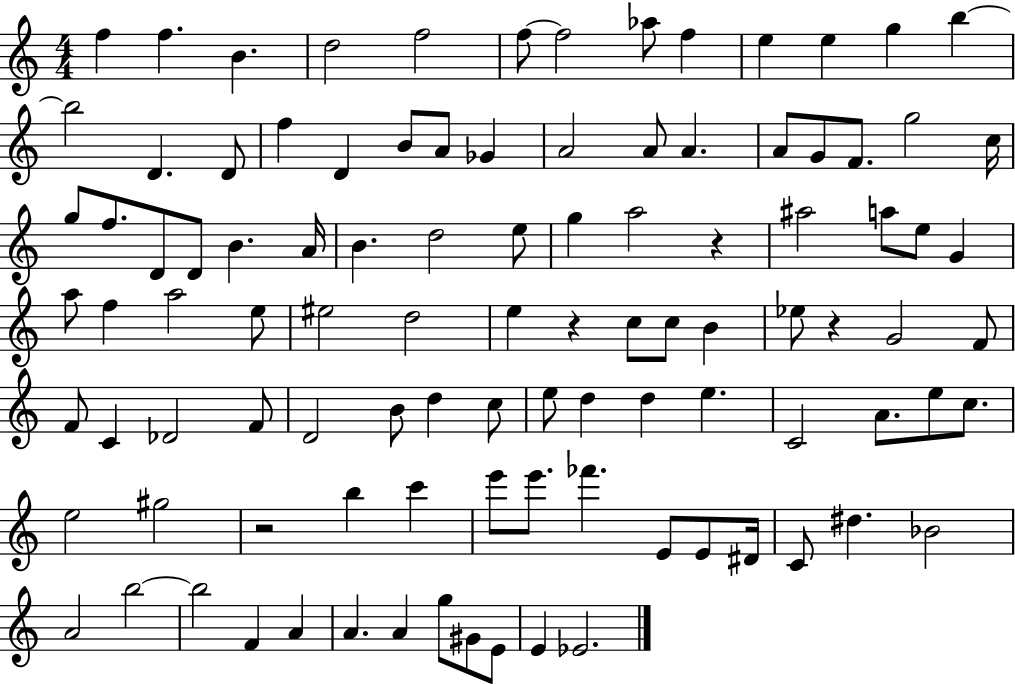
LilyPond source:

{
  \clef treble
  \numericTimeSignature
  \time 4/4
  \key c \major
  f''4 f''4. b'4. | d''2 f''2 | f''8~ f''2 aes''8 f''4 | e''4 e''4 g''4 b''4~ | \break b''2 d'4. d'8 | f''4 d'4 b'8 a'8 ges'4 | a'2 a'8 a'4. | a'8 g'8 f'8. g''2 c''16 | \break g''8 f''8. d'8 d'8 b'4. a'16 | b'4. d''2 e''8 | g''4 a''2 r4 | ais''2 a''8 e''8 g'4 | \break a''8 f''4 a''2 e''8 | eis''2 d''2 | e''4 r4 c''8 c''8 b'4 | ees''8 r4 g'2 f'8 | \break f'8 c'4 des'2 f'8 | d'2 b'8 d''4 c''8 | e''8 d''4 d''4 e''4. | c'2 a'8. e''8 c''8. | \break e''2 gis''2 | r2 b''4 c'''4 | e'''8 e'''8. fes'''4. e'8 e'8 dis'16 | c'8 dis''4. bes'2 | \break a'2 b''2~ | b''2 f'4 a'4 | a'4. a'4 g''8 gis'8 e'8 | e'4 ees'2. | \break \bar "|."
}